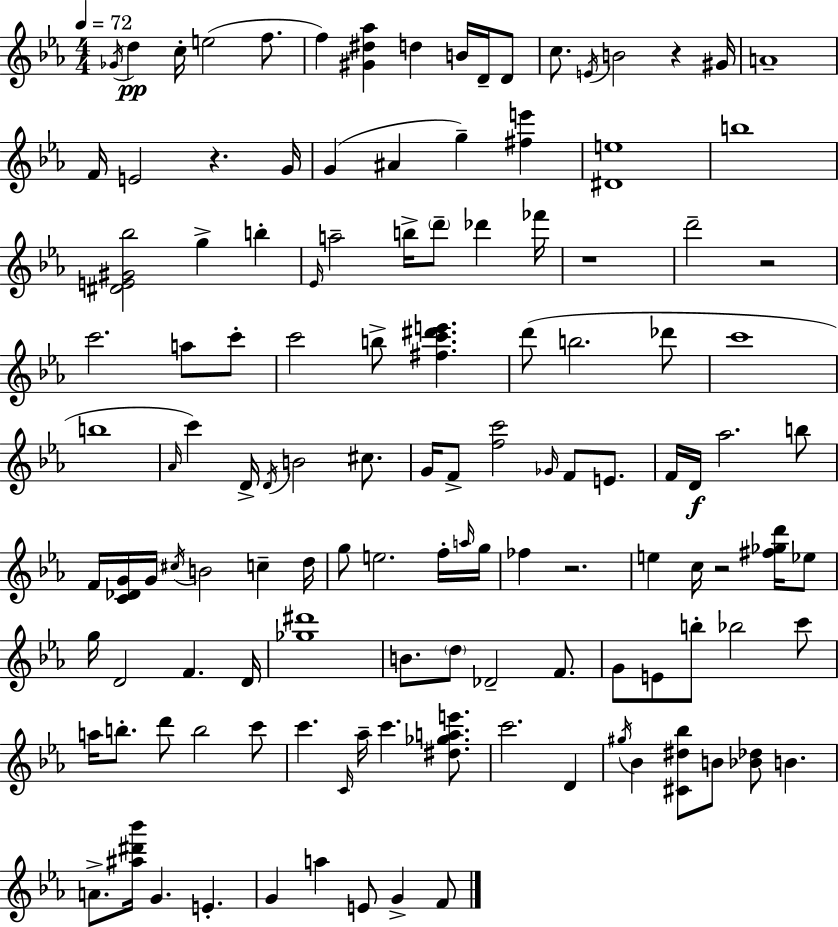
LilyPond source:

{
  \clef treble
  \numericTimeSignature
  \time 4/4
  \key ees \major
  \tempo 4 = 72
  \acciaccatura { ges'16 }\pp d''4 c''16-. e''2( f''8. | f''4) <gis' dis'' aes''>4 d''4 b'16 d'16-- d'8 | c''8. \acciaccatura { e'16 } b'2 r4 gis'16 | a'1-- | \break f'16 e'2 r4. g'16 | g'4( ais'4 g''4--) <fis'' e'''>4 | <dis' e''>1 | b''1 | \break <dis' e' gis' bes''>2 g''4-> b''4-. | \grace { ees'16 } a''2-- b''16-> \parenthesize d'''8-- des'''4 fes'''16 | r1 | d'''2-- r2 | \break c'''2. a''8 c'''8-. | c'''2 b''8-> <fis'' c''' dis''' e'''>4. | d'''8( b''2. des'''8 | c'''1 | \break b''1 | \grace { aes'16 }) c'''4 d'16-> \acciaccatura { d'16 } b'2 cis''8. | g'16 f'8-> <f'' c'''>2 \grace { ges'16 } f'8 e'8. | f'16 d'16\f aes''2. b''8 | \break f'16 <c' des' g'>16 g'16 \acciaccatura { cis''16 } b'2 c''4-- d''16 | g''8 e''2. f''16-. \grace { a''16 } g''16 | fes''4 r2. | e''4 c''16 r2 <fis'' ges'' d'''>16 ees''8 | \break g''16 d'2 f'4. d'16 | <ges'' dis'''>1 | b'8. \parenthesize d''8 des'2-- f'8. | g'8 e'8 b''8-. bes''2 c'''8 | \break a''16 b''8.-. d'''8 b''2 c'''8 | c'''4. \grace { c'16 } aes''16-- c'''4. <dis'' ges'' a'' e'''>8. | c'''2. d'4 | \acciaccatura { gis''16 } bes'4 <cis' dis'' bes''>8 b'8 <bes' des''>8 b'4. | \break a'8.-> <ais'' dis''' bes'''>16 g'4. e'4.-. | g'4 a''4 e'8 g'4-> f'8 | \bar "|."
}